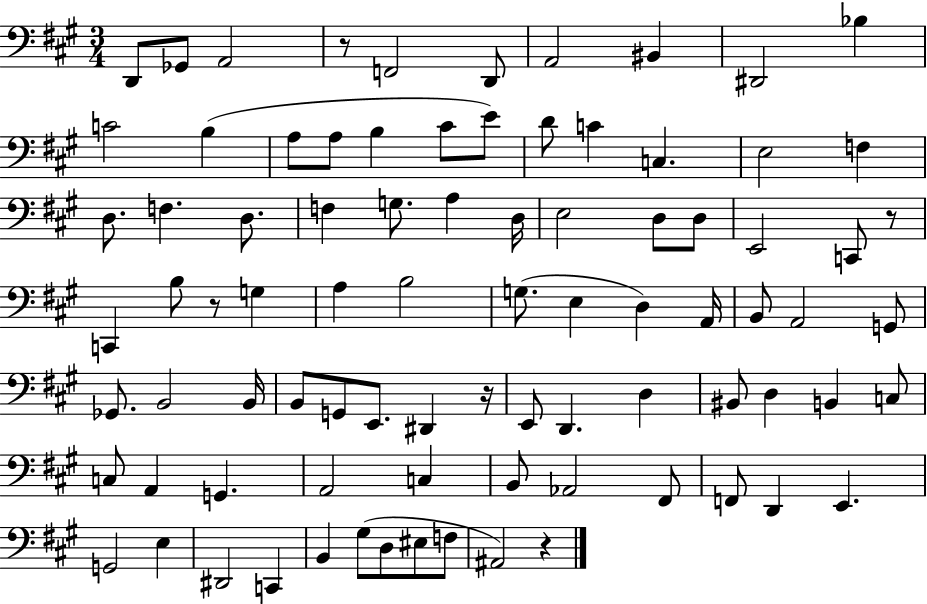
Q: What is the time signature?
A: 3/4